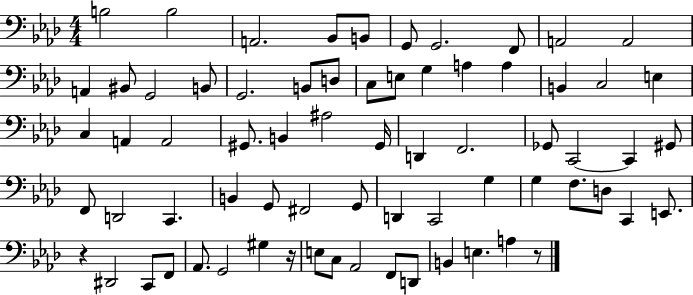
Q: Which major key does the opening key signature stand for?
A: Ab major